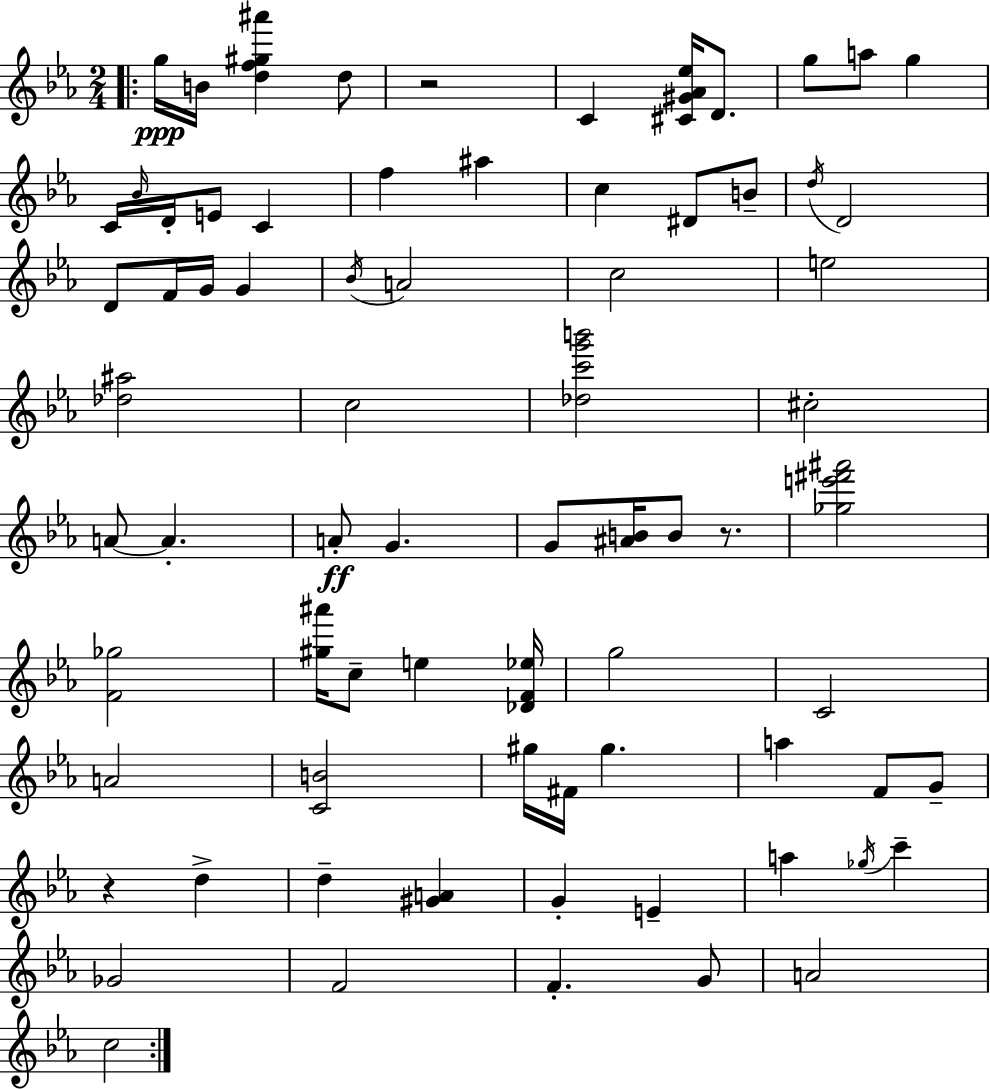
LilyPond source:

{
  \clef treble
  \numericTimeSignature
  \time 2/4
  \key ees \major
  \repeat volta 2 { \bar ".|:" g''16\ppp b'16 <d'' f'' gis'' ais'''>4 d''8 | r2 | c'4 <cis' gis' aes' ees''>16 d'8. | g''8 a''8 g''4 | \break c'16 \grace { bes'16 } d'16-. e'8 c'4 | f''4 ais''4 | c''4 dis'8 b'8-- | \acciaccatura { d''16 } d'2 | \break d'8 f'16 g'16 g'4 | \acciaccatura { bes'16 } a'2 | c''2 | e''2 | \break <des'' ais''>2 | c''2 | <des'' c''' g''' b'''>2 | cis''2-. | \break a'8~ a'4.-. | a'8-.\ff g'4. | g'8 <ais' b'>16 b'8 r8. | <ges'' e''' fis''' ais'''>2 | \break <f' ges''>2 | <gis'' ais'''>16 c''8-- e''4 <des' f' ees''>16 | g''2 | c'2 | \break a'2 | <c' b'>2 | gis''16 fis'16 gis''4. | a''4 f'8 g'8-- | \break r4 d''4-> | d''4-- <gis' a'>4 | g'4-. e'4-- | a''4 \acciaccatura { ges''16 } c'''4-- | \break ges'2 | f'2 | f'4.-. g'8 | a'2 | \break c''2 | }
}